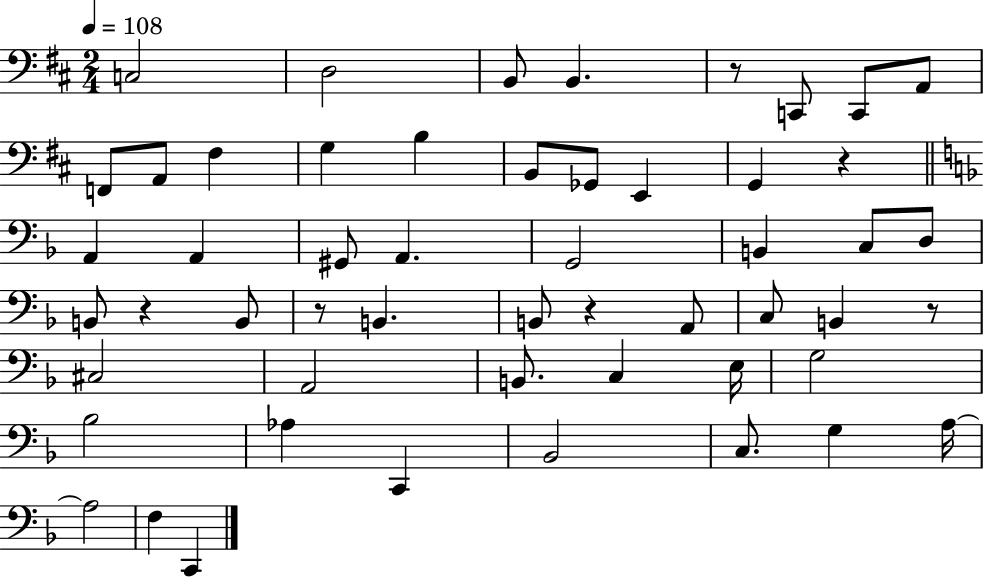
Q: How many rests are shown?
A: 6